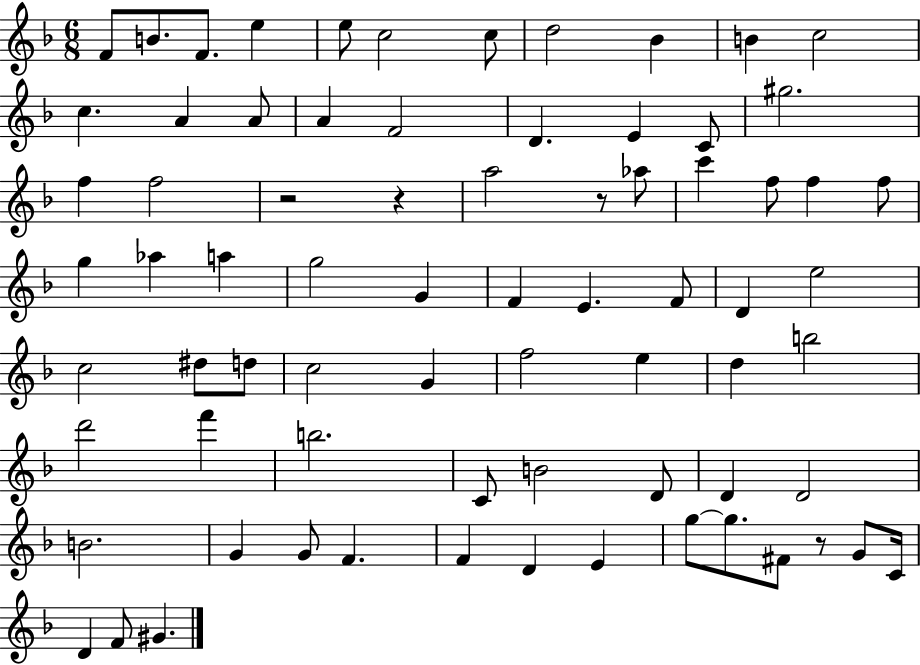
F4/e B4/e. F4/e. E5/q E5/e C5/h C5/e D5/h Bb4/q B4/q C5/h C5/q. A4/q A4/e A4/q F4/h D4/q. E4/q C4/e G#5/h. F5/q F5/h R/h R/q A5/h R/e Ab5/e C6/q F5/e F5/q F5/e G5/q Ab5/q A5/q G5/h G4/q F4/q E4/q. F4/e D4/q E5/h C5/h D#5/e D5/e C5/h G4/q F5/h E5/q D5/q B5/h D6/h F6/q B5/h. C4/e B4/h D4/e D4/q D4/h B4/h. G4/q G4/e F4/q. F4/q D4/q E4/q G5/e G5/e. F#4/e R/e G4/e C4/s D4/q F4/e G#4/q.